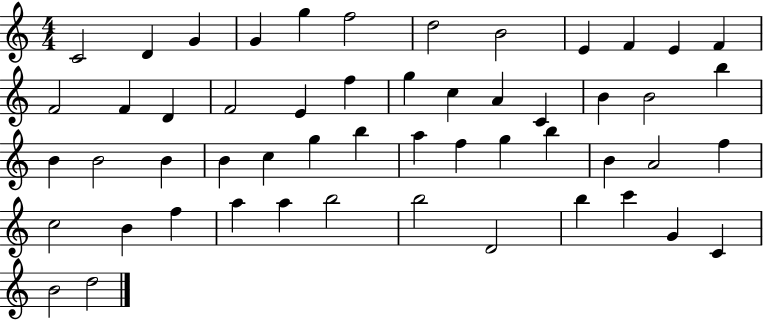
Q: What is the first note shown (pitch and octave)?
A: C4